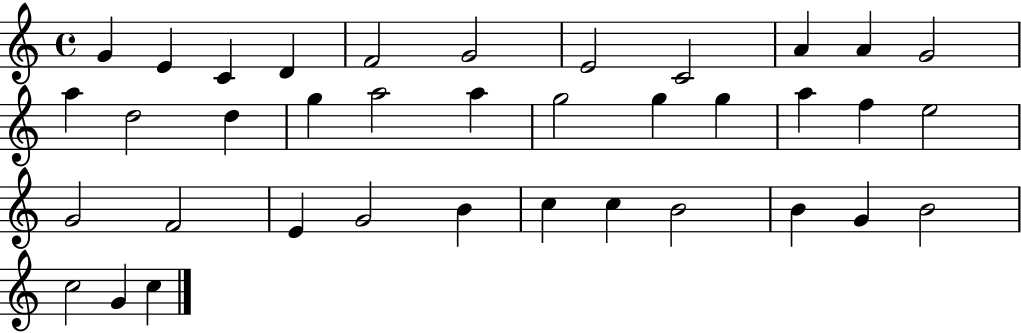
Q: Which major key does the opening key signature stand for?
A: C major